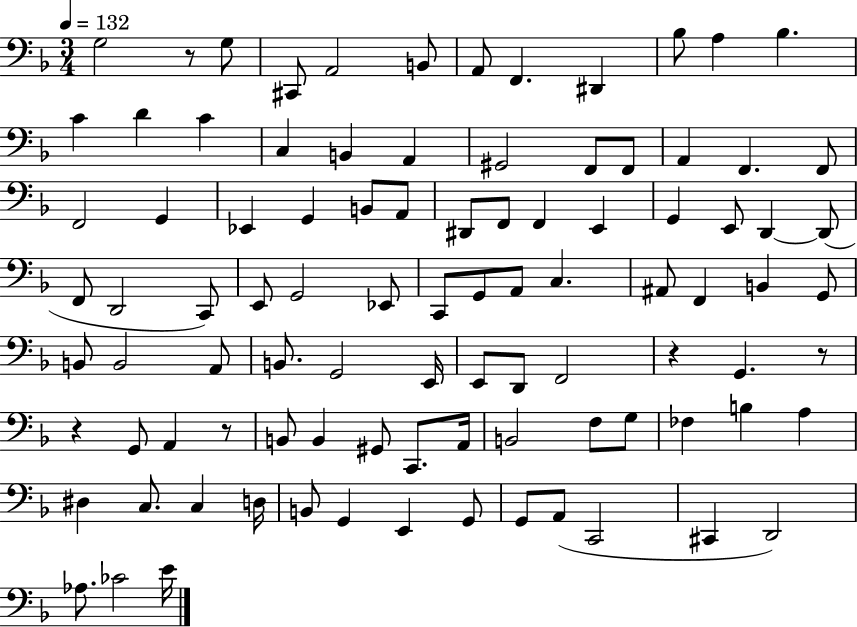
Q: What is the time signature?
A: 3/4